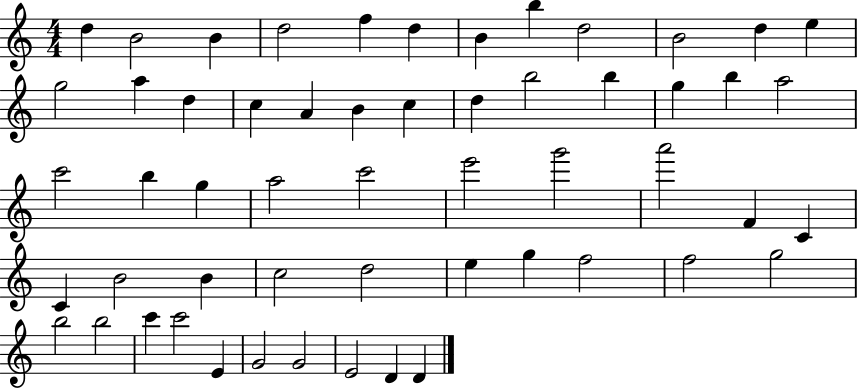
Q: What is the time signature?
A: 4/4